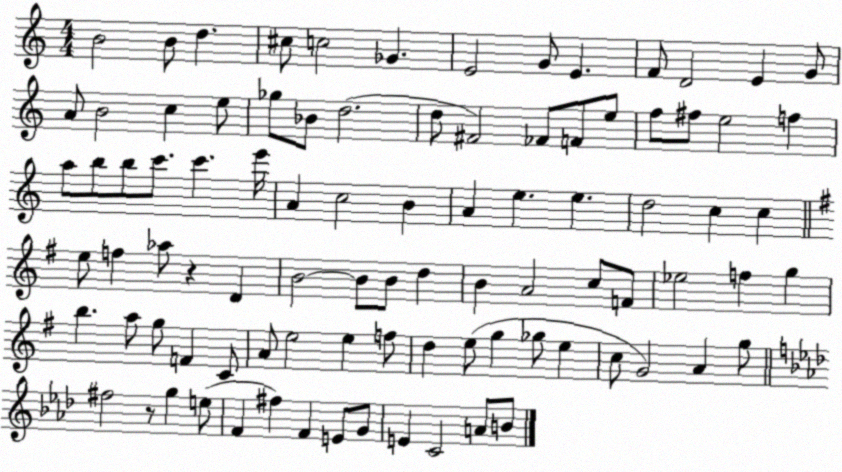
X:1
T:
M:4/4
L:1/8
K:C
B4 B d3 | ^c =c4 _G3 | E4 G E3 | F D4 E2 G |
A B4 c2 e | _g _B (d6 | d ^F4) _F =F e | f ^f e4 =f2 |
a b b c'3/2 c'3 e'/2 | A2 c4 B2 | A2 e3 e3 | d4 c2 c2 ||
K:G
e =f2 _a z2 D2 | B4- B B d2 | B2 A4 c =F | _e4 =f2 g2 |
b3 a g =F2 C | A e4 e2 =f | d2 (e g2 _g e2 | c G4) A2 g ||
K:Ab
^f4 z g2 (=e | F2 ^f2) =F2 =E G | =E2 C4 =A =B |]